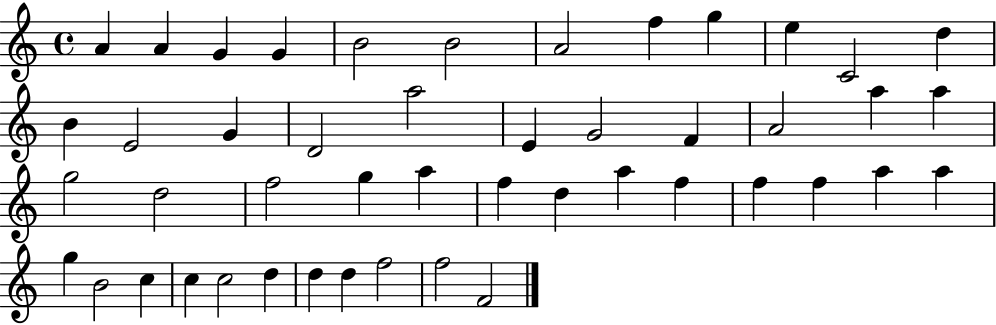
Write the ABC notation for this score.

X:1
T:
M:C
L:1/8
K:C
A2 A2 G2 G2 | B4 B4 | A4 f2 g2 | e2 C4 d2 |
B2 E4 G2 | D4 a4 | E2 G4 F2 | A4 a2 a2 |
g4 d4 | f4 g2 a2 | f2 d2 a2 f2 | f2 f2 a2 a2 |
g2 B4 c2 | c2 c4 d2 | d2 d2 f4 | f4 F4 |]